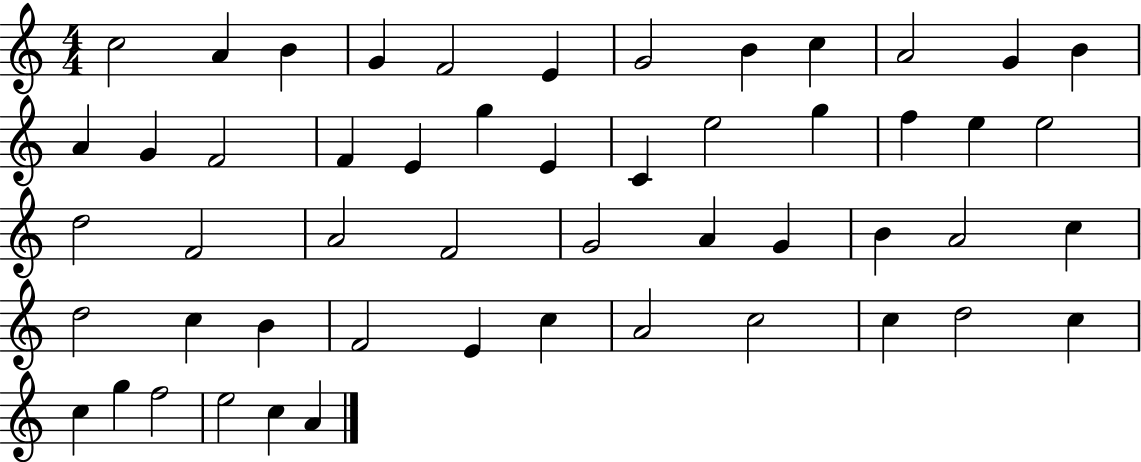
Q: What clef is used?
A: treble